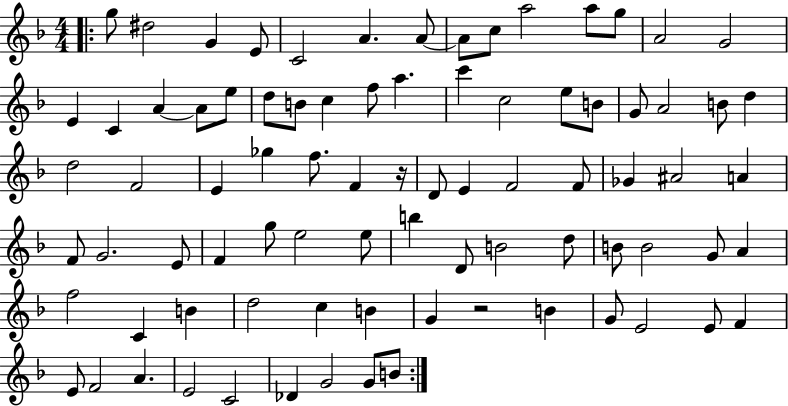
X:1
T:
M:4/4
L:1/8
K:F
|: g ^d4 G2 E | C4 A3 A- | A c a4 a g | A4 G4 |
E2 C2 A2- A e | d =B c2 f a3 | c'2 c4 e =B | G A4 =B d2 |
d4 F4 | E2 _g2 f3/2 F2 z/2 | D E2 F4 F | _G2 ^A4 =A2 |
F G6 E | F2 g e4 e | =b2 D =B4 d | =B =B4 G A2 |
f4 C2 =B2 | d4 c2 =B2 | G2 z4 =B2 | G E4 E F2 |
E F4 A3 | E4 C4 | _D2 G4 G =B :|